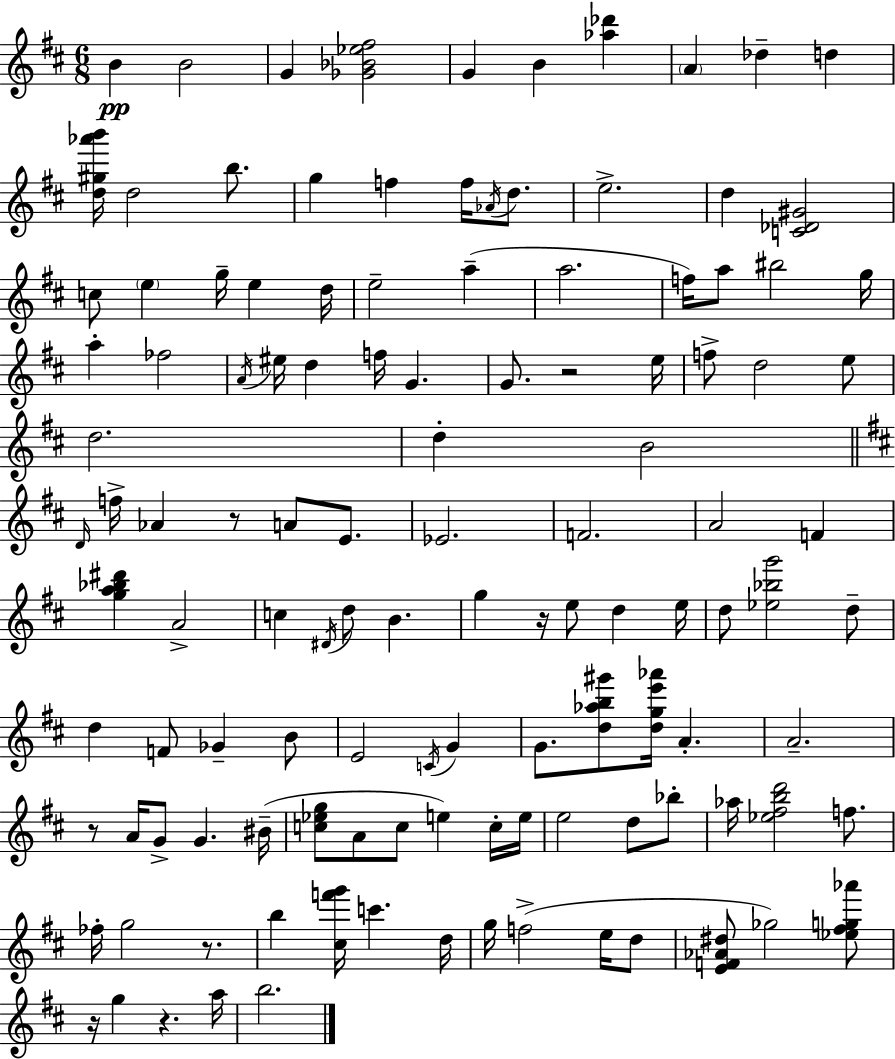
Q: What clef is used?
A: treble